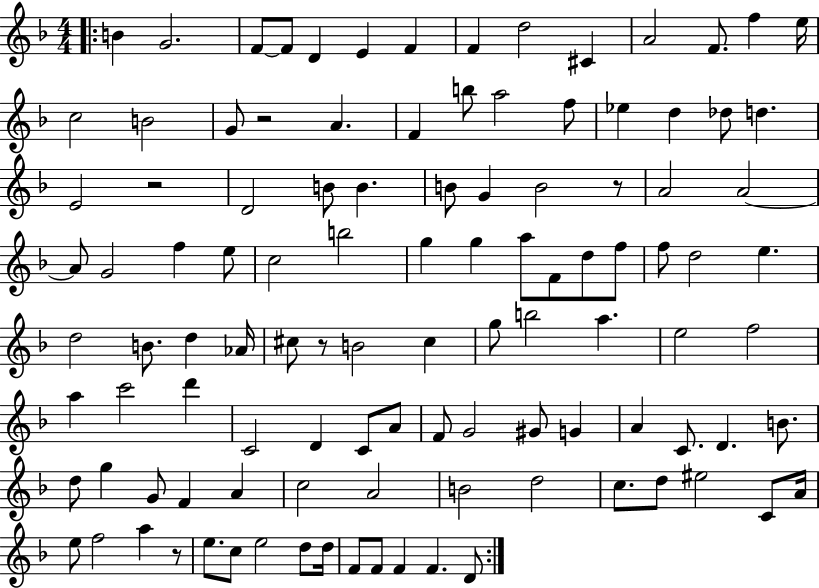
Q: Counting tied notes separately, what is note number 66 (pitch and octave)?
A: C4